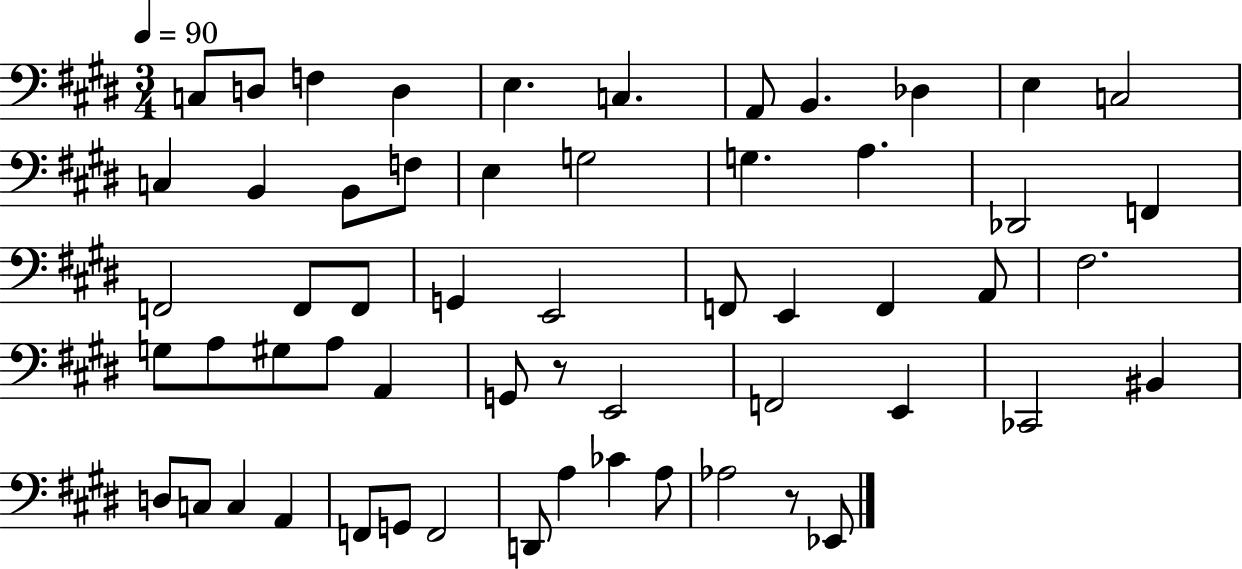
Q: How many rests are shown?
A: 2